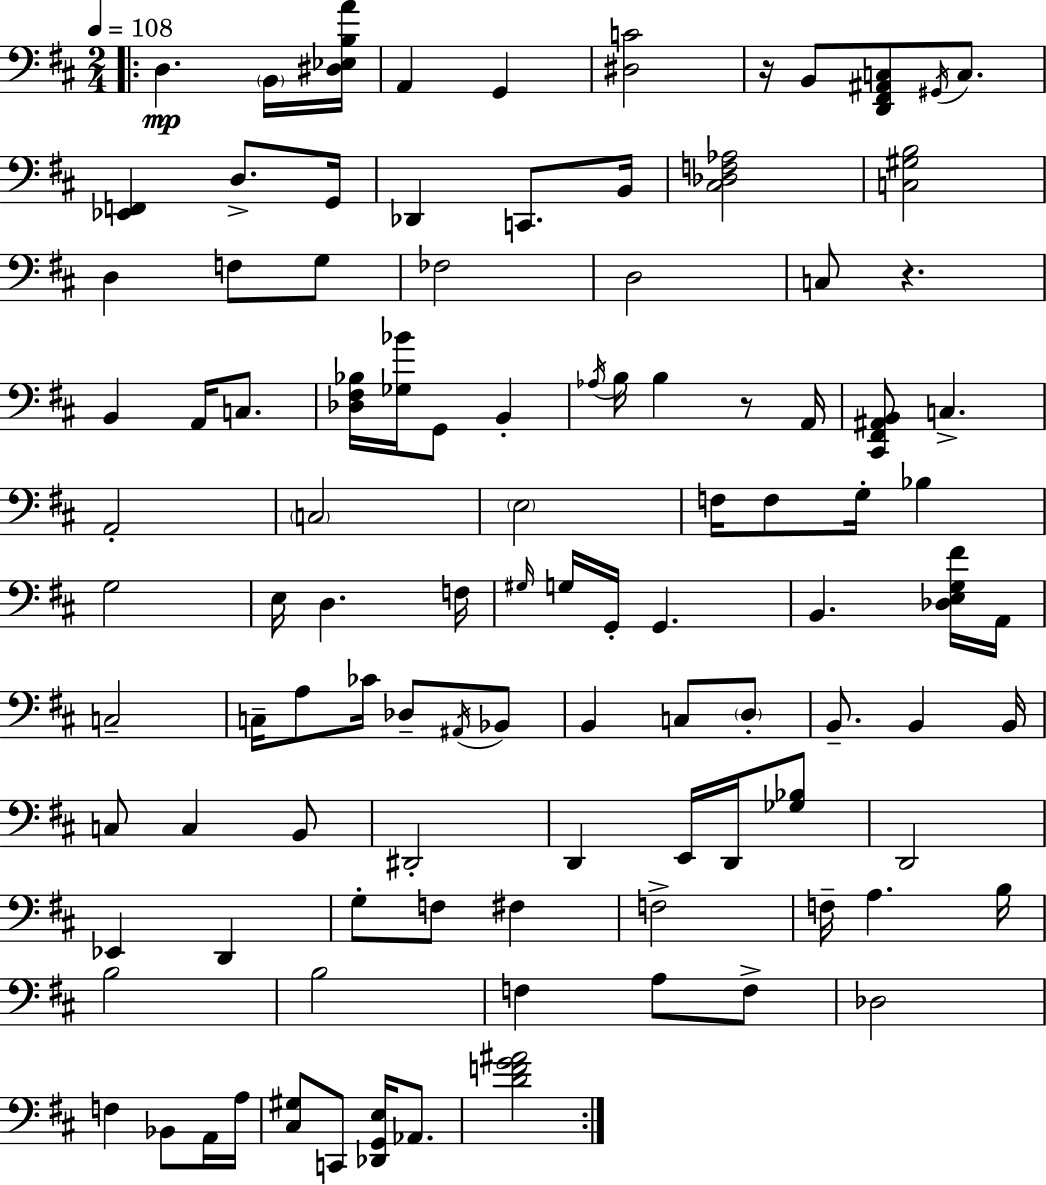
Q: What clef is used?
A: bass